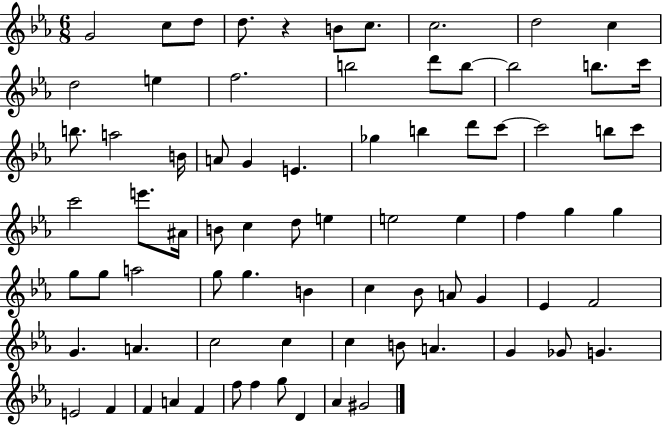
G4/h C5/e D5/e D5/e. R/q B4/e C5/e. C5/h. D5/h C5/q D5/h E5/q F5/h. B5/h D6/e B5/e B5/h B5/e. C6/s B5/e. A5/h B4/s A4/e G4/q E4/q. Gb5/q B5/q D6/e C6/e C6/h B5/e C6/e C6/h E6/e. A#4/s B4/e C5/q D5/e E5/q E5/h E5/q F5/q G5/q G5/q G5/e G5/e A5/h G5/e G5/q. B4/q C5/q Bb4/e A4/e G4/q Eb4/q F4/h G4/q. A4/q. C5/h C5/q C5/q B4/e A4/q. G4/q Gb4/e G4/q. E4/h F4/q F4/q A4/q F4/q F5/e F5/q G5/e D4/q Ab4/q G#4/h